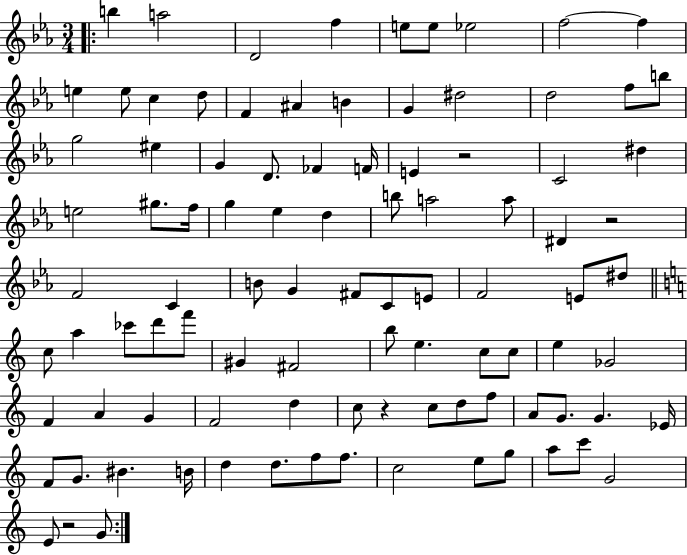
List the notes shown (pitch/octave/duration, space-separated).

B5/q A5/h D4/h F5/q E5/e E5/e Eb5/h F5/h F5/q E5/q E5/e C5/q D5/e F4/q A#4/q B4/q G4/q D#5/h D5/h F5/e B5/e G5/h E#5/q G4/q D4/e. Fb4/q F4/s E4/q R/h C4/h D#5/q E5/h G#5/e. F5/s G5/q Eb5/q D5/q B5/e A5/h A5/e D#4/q R/h F4/h C4/q B4/e G4/q F#4/e C4/e E4/e F4/h E4/e D#5/e C5/e A5/q Cb6/e D6/e F6/e G#4/q F#4/h B5/e E5/q. C5/e C5/e E5/q Gb4/h F4/q A4/q G4/q F4/h D5/q C5/e R/q C5/e D5/e F5/e A4/e G4/e. G4/q. Eb4/s F4/e G4/e. B#4/q. B4/s D5/q D5/e. F5/e F5/e. C5/h E5/e G5/e A5/e C6/e G4/h E4/e R/h G4/e